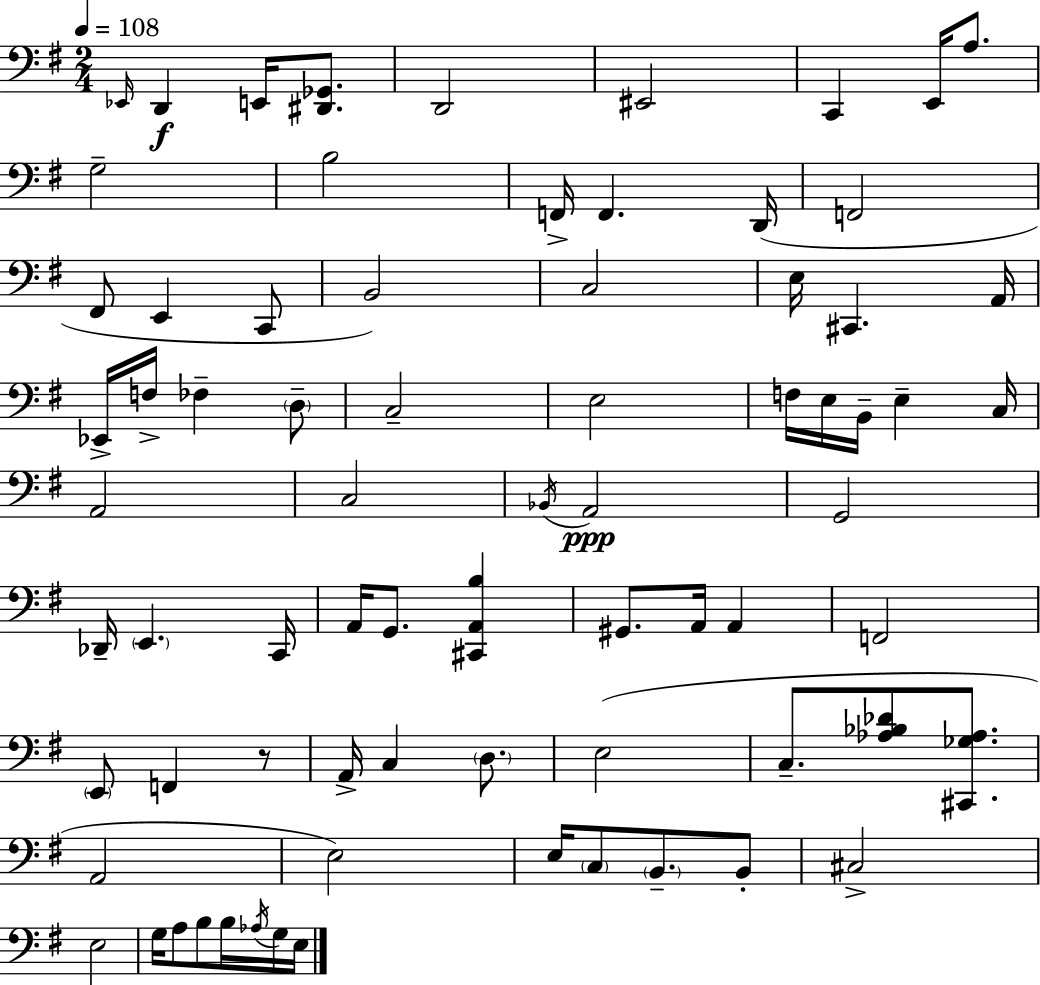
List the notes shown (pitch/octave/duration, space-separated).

{Eb2/s} D2/q E2/s [D#2,Gb2]/e. D2/h E#2/h C2/q E2/s A3/e. G3/h B3/h F2/s F2/q. D2/s F2/h F#2/e E2/q C2/e B2/h C3/h E3/s C#2/q. A2/s Eb2/s F3/s Fb3/q D3/e C3/h E3/h F3/s E3/s B2/s E3/q C3/s A2/h C3/h {Bb2/s} A2/h G2/h Db2/s E2/q. C2/s A2/s G2/e. [C#2,A2,B3]/q G#2/e. A2/s A2/q F2/h E2/e F2/q R/e A2/s C3/q D3/e. E3/h C3/e. [Ab3,Bb3,Db4]/e [C#2,Gb3,Ab3]/e. A2/h E3/h E3/s C3/e B2/e. B2/e C#3/h E3/h G3/s A3/e B3/e B3/s {Ab3/s} G3/s E3/s